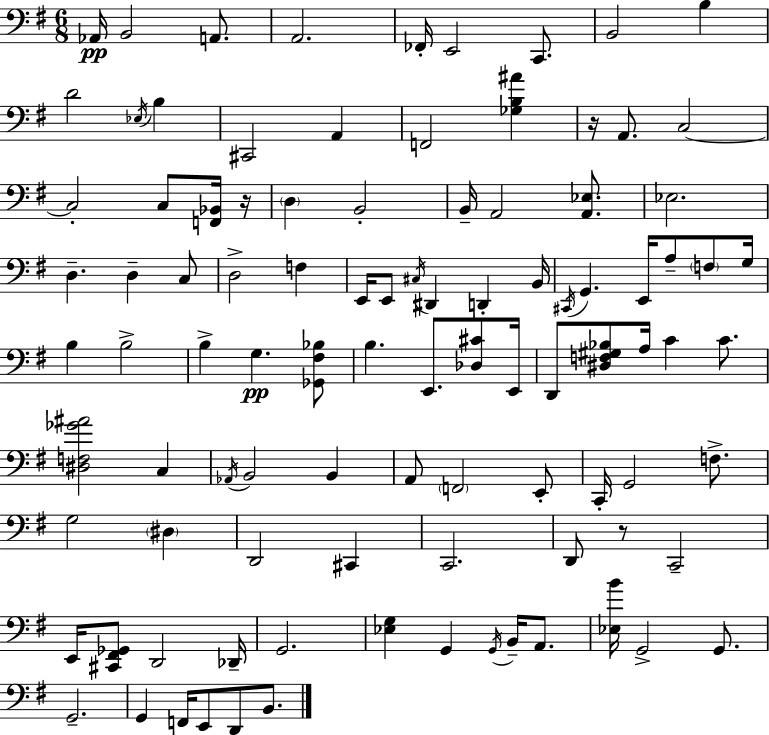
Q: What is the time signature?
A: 6/8